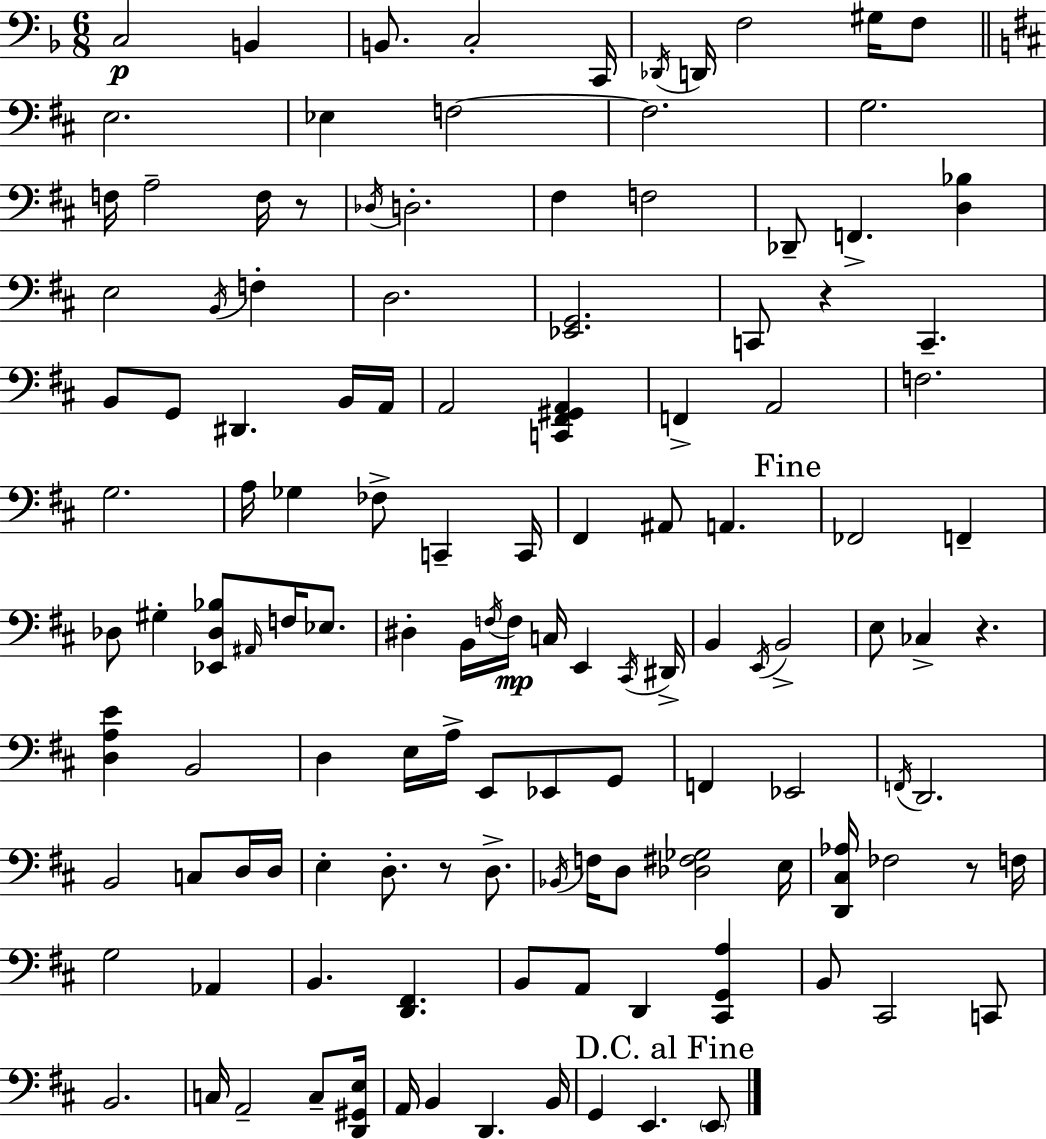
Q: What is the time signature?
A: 6/8